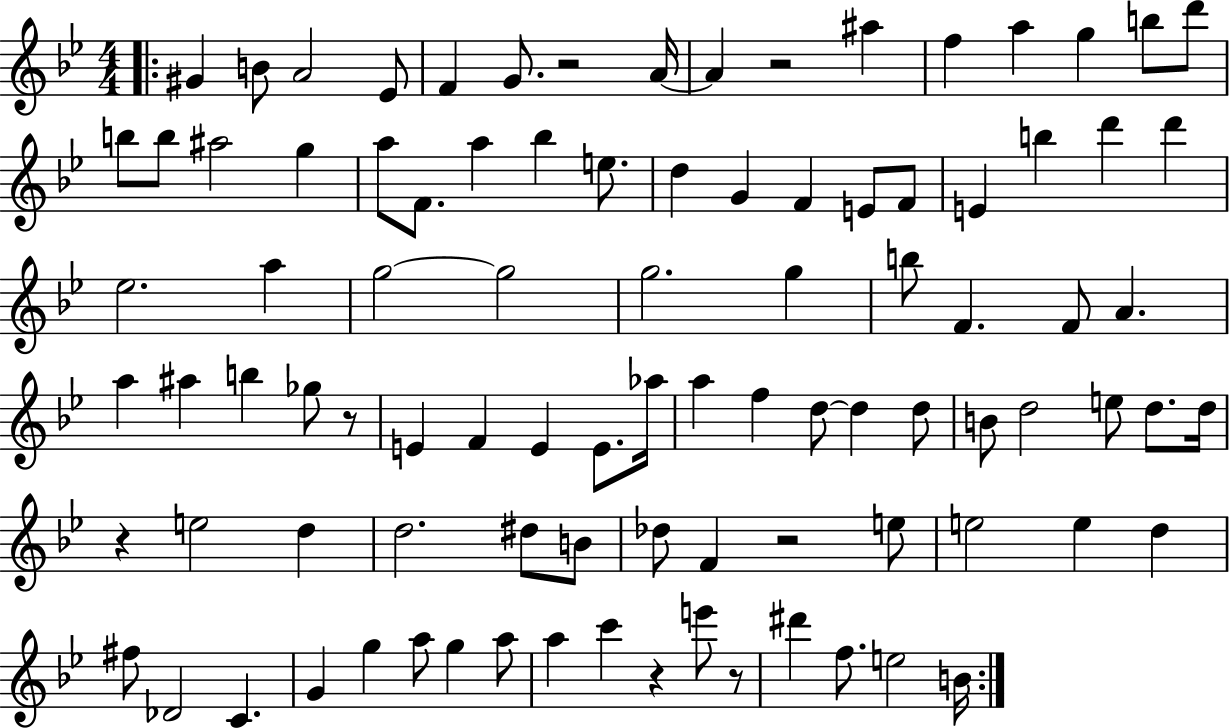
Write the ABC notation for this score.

X:1
T:
M:4/4
L:1/8
K:Bb
|: ^G2 =B A4 E | F2 G3/2 z4 A/2- | A2 z4 ^a2 | f2 a2 g2 =b d' |
=b =b ^a4 g2 | a F3/2 a2 b2 =e3/2 | d2 G2 F2 =E F | =E2 =b2 d'2 d'2 |
e6 a2 | g4- g4 | g6 g2 | =b F3 F A3 |
a2 ^a2 =b2 _g z | =E2 F2 =E2 =E3/2 _a/2 | a2 f2 d- d2 d | =B d4 =e d3/2 d/2 |
z2 =e4 d2 | d6 ^d =B | _d F2 z4 =e | =e4 =e2 d2 |
^f _D4 C3 | G2 g2 a g2 a | a2 c'2 z2 =e' z | ^d'2 f3/2 =e4 =B/2 :|